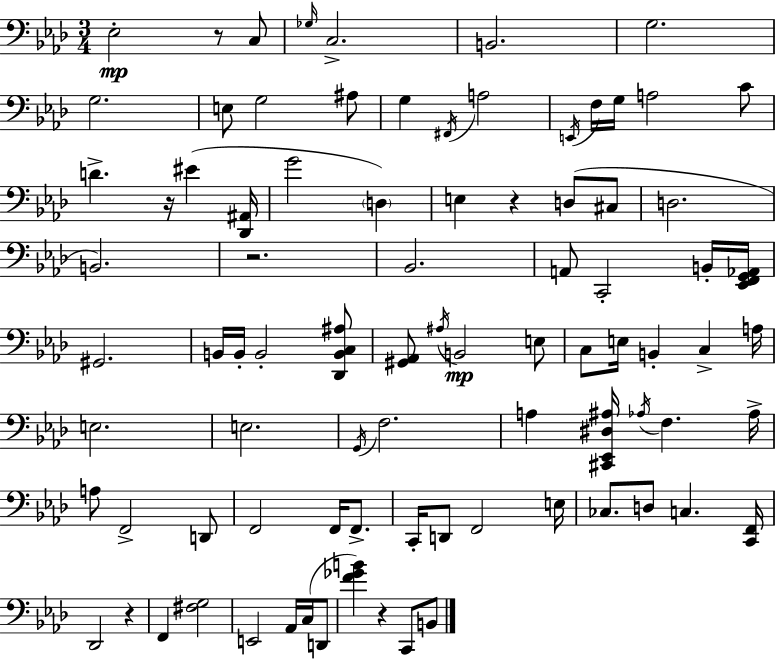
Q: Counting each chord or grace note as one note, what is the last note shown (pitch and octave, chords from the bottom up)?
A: B2